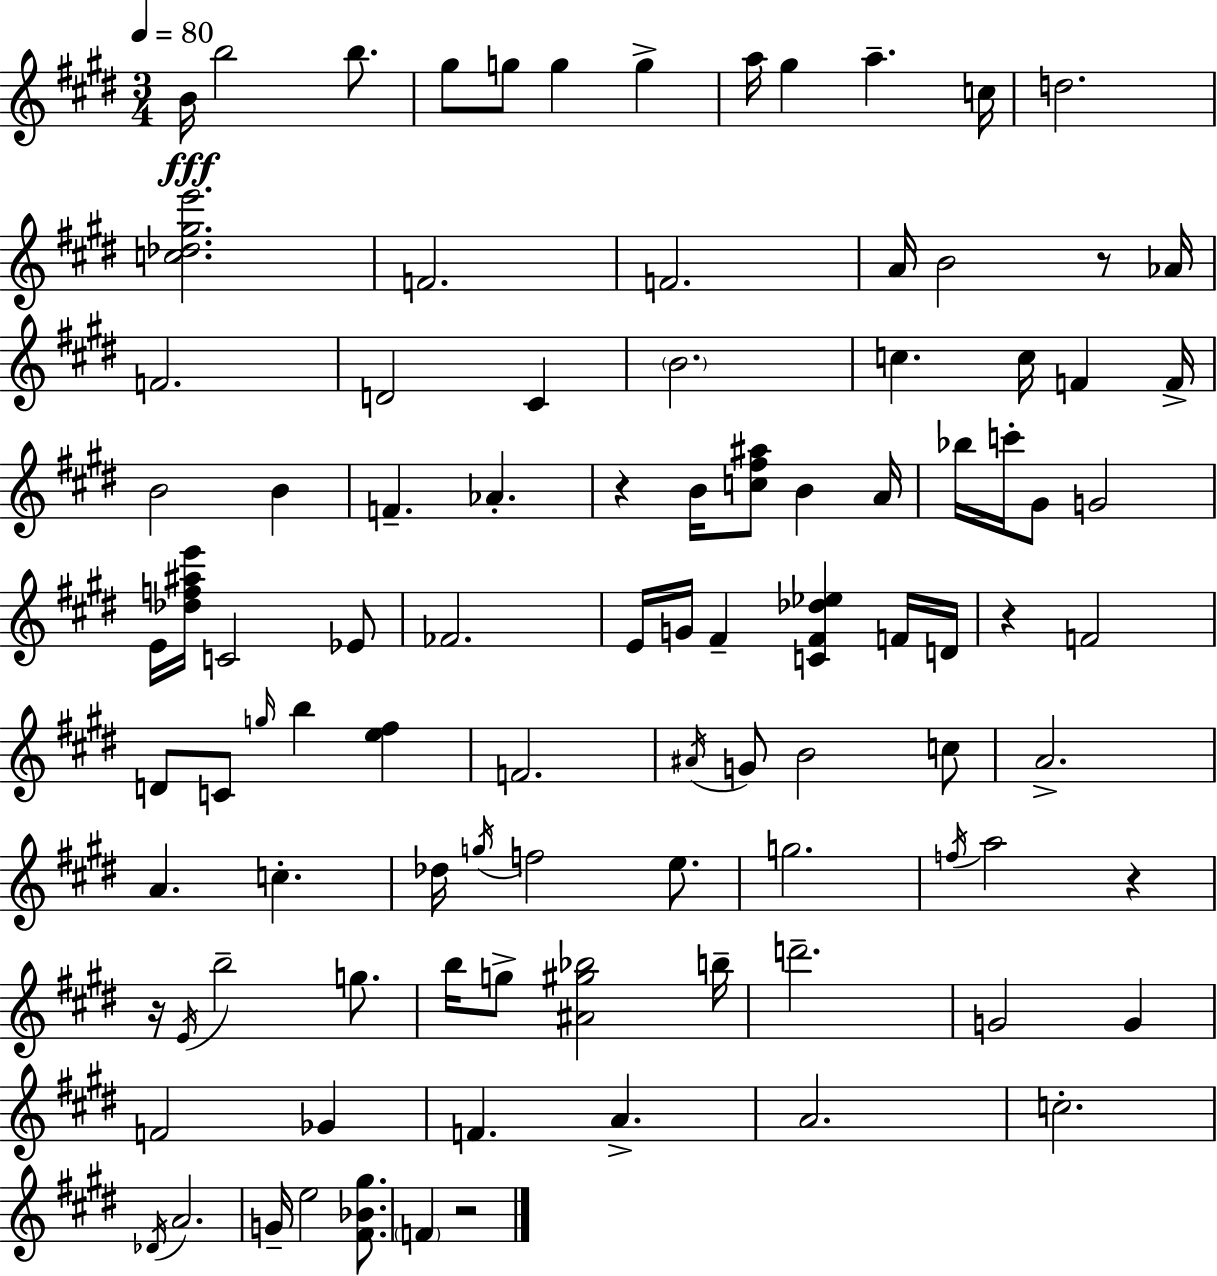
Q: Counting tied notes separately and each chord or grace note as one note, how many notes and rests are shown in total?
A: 98